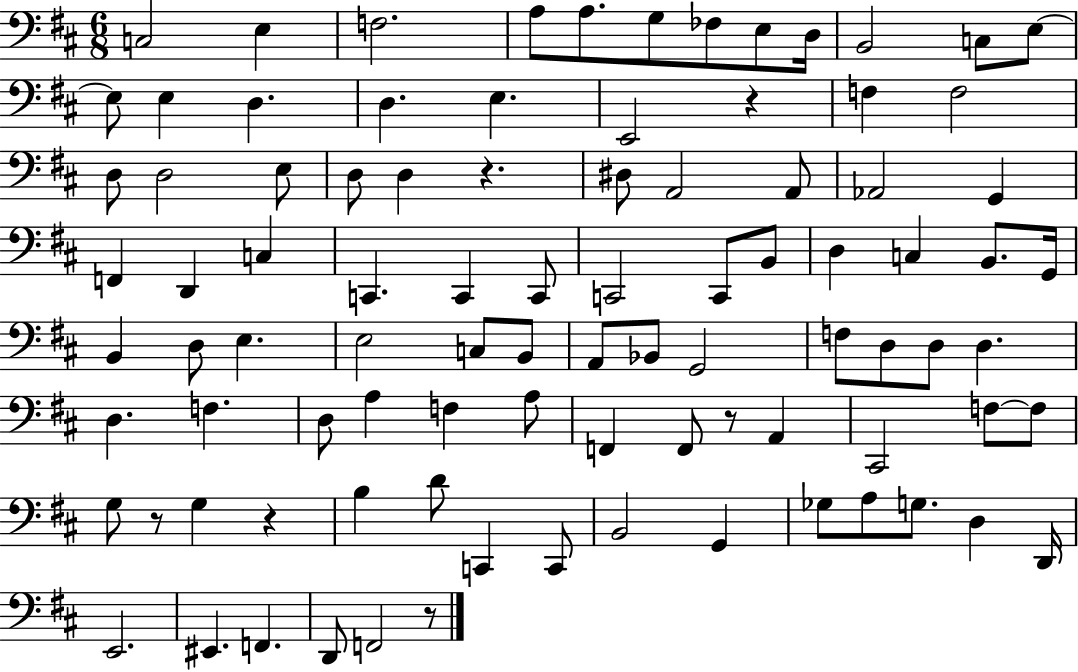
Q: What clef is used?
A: bass